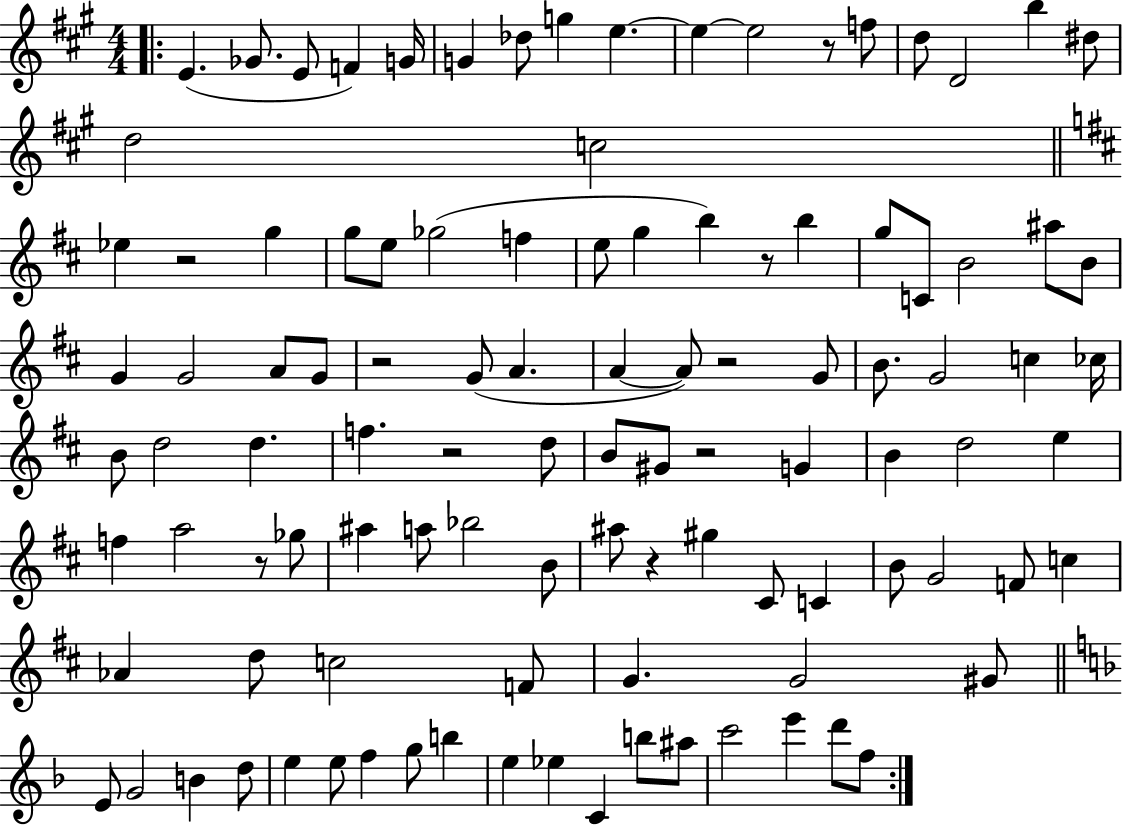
{
  \clef treble
  \numericTimeSignature
  \time 4/4
  \key a \major
  \repeat volta 2 { \bar ".|:" e'4.( ges'8. e'8 f'4) g'16 | g'4 des''8 g''4 e''4.~ | e''4~ e''2 r8 f''8 | d''8 d'2 b''4 dis''8 | \break d''2 c''2 | \bar "||" \break \key d \major ees''4 r2 g''4 | g''8 e''8 ges''2( f''4 | e''8 g''4 b''4) r8 b''4 | g''8 c'8 b'2 ais''8 b'8 | \break g'4 g'2 a'8 g'8 | r2 g'8( a'4. | a'4~ a'8) r2 g'8 | b'8. g'2 c''4 ces''16 | \break b'8 d''2 d''4. | f''4. r2 d''8 | b'8 gis'8 r2 g'4 | b'4 d''2 e''4 | \break f''4 a''2 r8 ges''8 | ais''4 a''8 bes''2 b'8 | ais''8 r4 gis''4 cis'8 c'4 | b'8 g'2 f'8 c''4 | \break aes'4 d''8 c''2 f'8 | g'4. g'2 gis'8 | \bar "||" \break \key f \major e'8 g'2 b'4 d''8 | e''4 e''8 f''4 g''8 b''4 | e''4 ees''4 c'4 b''8 ais''8 | c'''2 e'''4 d'''8 f''8 | \break }
}